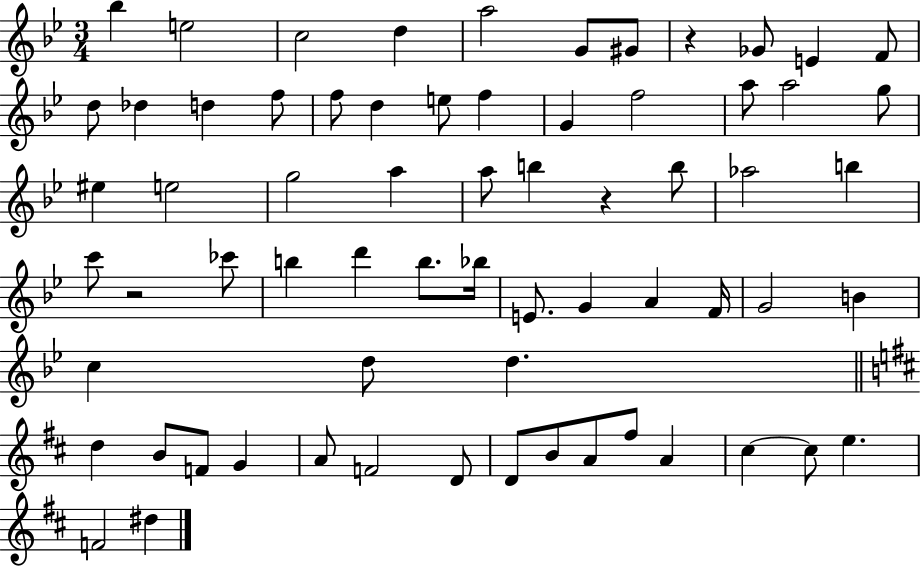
Bb5/q E5/h C5/h D5/q A5/h G4/e G#4/e R/q Gb4/e E4/q F4/e D5/e Db5/q D5/q F5/e F5/e D5/q E5/e F5/q G4/q F5/h A5/e A5/h G5/e E#5/q E5/h G5/h A5/q A5/e B5/q R/q B5/e Ab5/h B5/q C6/e R/h Cb6/e B5/q D6/q B5/e. Bb5/s E4/e. G4/q A4/q F4/s G4/h B4/q C5/q D5/e D5/q. D5/q B4/e F4/e G4/q A4/e F4/h D4/e D4/e B4/e A4/e F#5/e A4/q C#5/q C#5/e E5/q. F4/h D#5/q